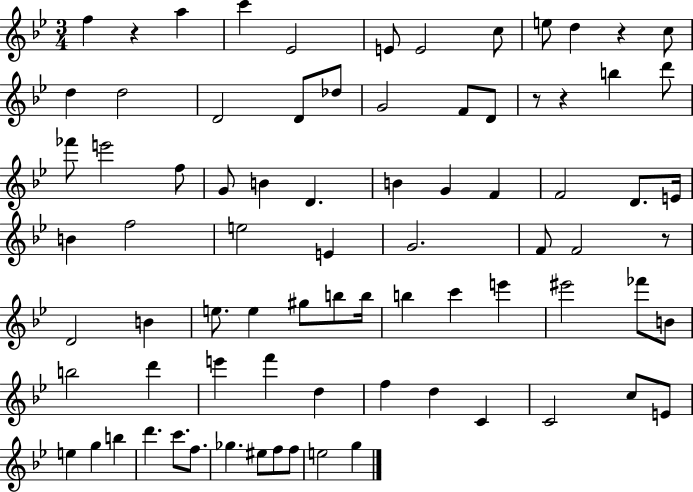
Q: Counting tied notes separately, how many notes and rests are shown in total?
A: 80